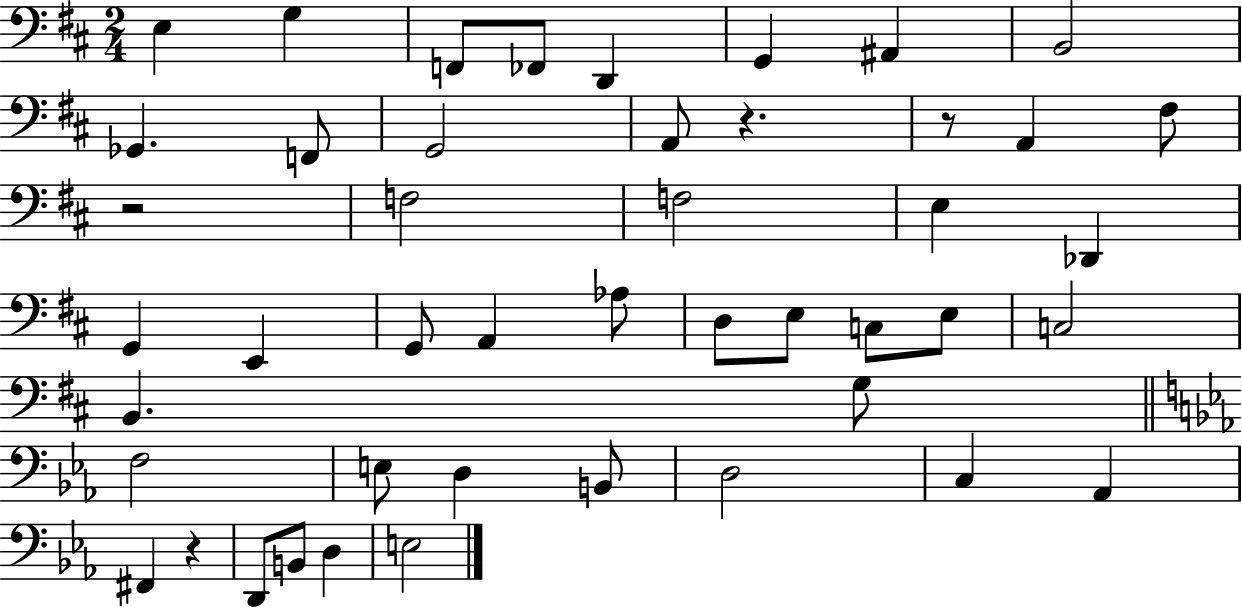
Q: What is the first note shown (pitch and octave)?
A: E3